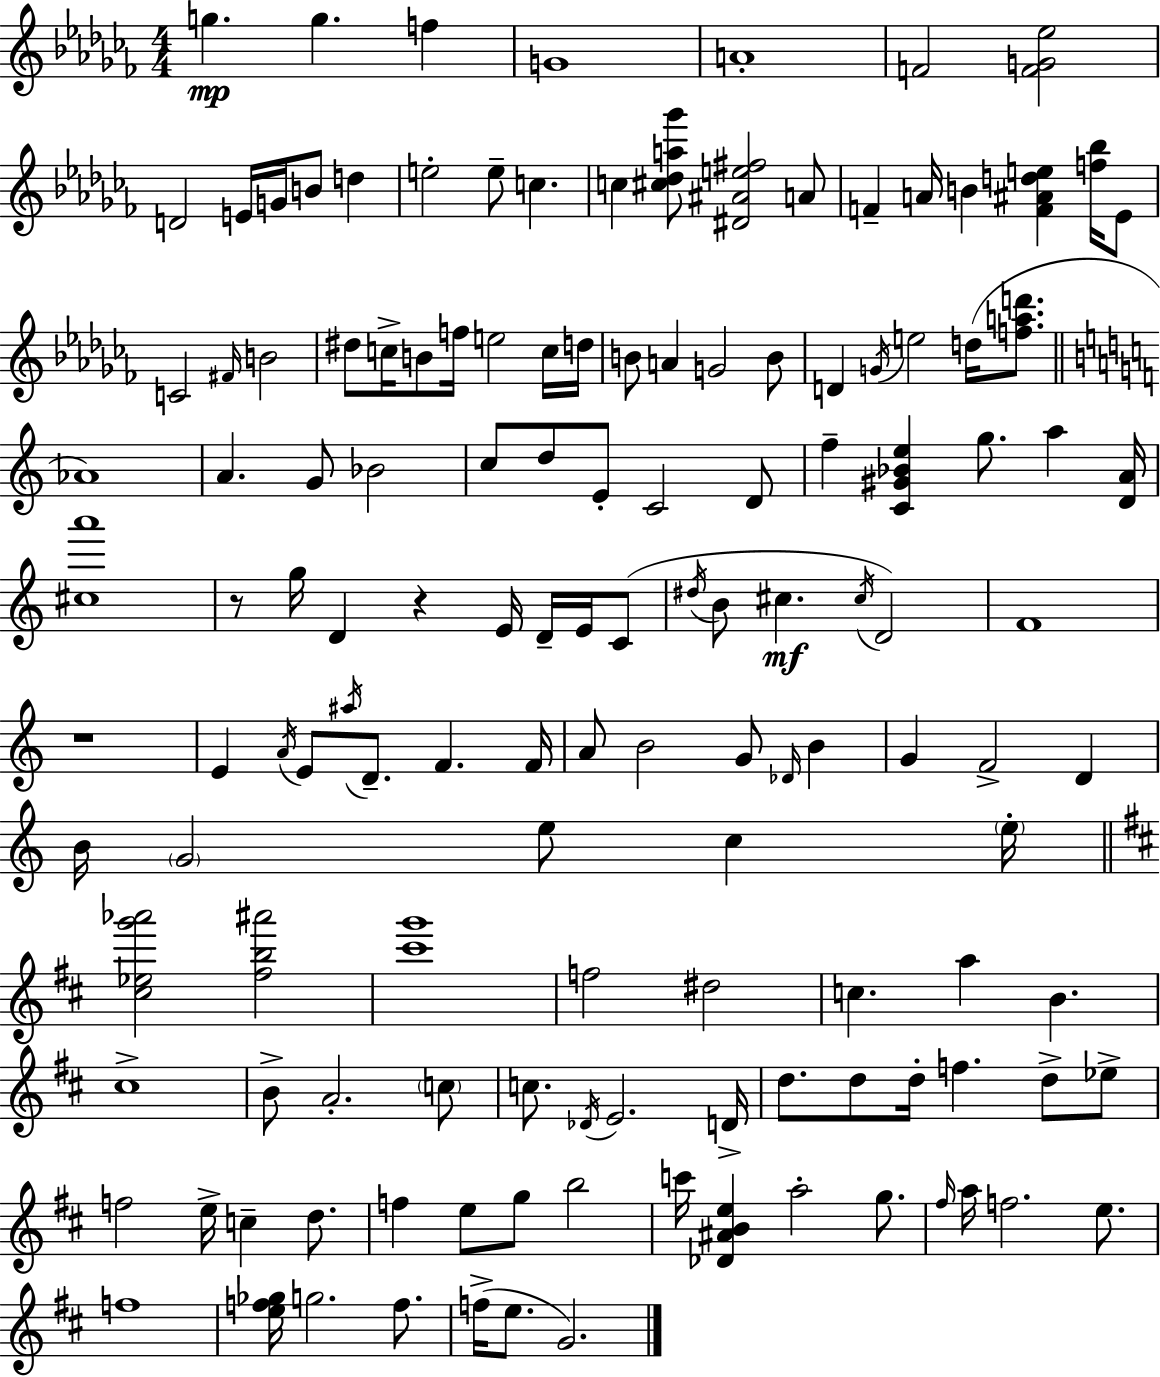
{
  \clef treble
  \numericTimeSignature
  \time 4/4
  \key aes \minor
  g''4.\mp g''4. f''4 | g'1 | a'1-. | f'2 <f' g' ees''>2 | \break d'2 e'16 g'16 b'8 d''4 | e''2-. e''8-- c''4. | c''4 <cis'' des'' a'' ges'''>8 <dis' ais' e'' fis''>2 a'8 | f'4-- a'16 b'4 <f' ais' d'' e''>4 <f'' bes''>16 ees'8 | \break c'2 \grace { fis'16 } b'2 | dis''8 c''16-> b'8 f''16 e''2 c''16 d''16 | b'8 a'4 g'2 b'8 | d'4 \acciaccatura { g'16 } e''2 d''16( <f'' a'' d'''>8. | \break \bar "||" \break \key c \major aes'1) | a'4. g'8 bes'2 | c''8 d''8 e'8-. c'2 d'8 | f''4-- <c' gis' bes' e''>4 g''8. a''4 <d' a'>16 | \break <cis'' a'''>1 | r8 g''16 d'4 r4 e'16 d'16-- e'16 c'8( | \acciaccatura { dis''16 } b'8 cis''4.\mf \acciaccatura { cis''16 } d'2) | f'1 | \break r1 | e'4 \acciaccatura { a'16 } e'8 \acciaccatura { ais''16 } d'8.-- f'4. f'16 | a'8 b'2 g'8 \grace { des'16 } b'4 | g'4 f'2-> d'4 | \break b'16 \parenthesize g'2 e''8 c''4 \parenthesize e''16-. | \bar "||" \break \key d \major <cis'' ees'' g''' aes'''>2 <fis'' b'' ais'''>2 | <cis''' g'''>1 | f''2 dis''2 | c''4. a''4 b'4. | \break cis''1-> | b'8-> a'2.-. \parenthesize c''8 | c''8. \acciaccatura { des'16 } e'2. d'16-> | d''8. d''8 d''16-. f''4. d''8-> ees''8-> | \break f''2 e''16-> c''4-- d''8. | f''4 e''8 g''8 b''2 | c'''16 <des' ais' b' e''>4 a''2-. g''8. | \grace { fis''16 } a''16 f''2. e''8. | \break f''1 | <e'' f'' ges''>16 g''2. f''8. | f''16->( e''8. g'2.) | \bar "|."
}